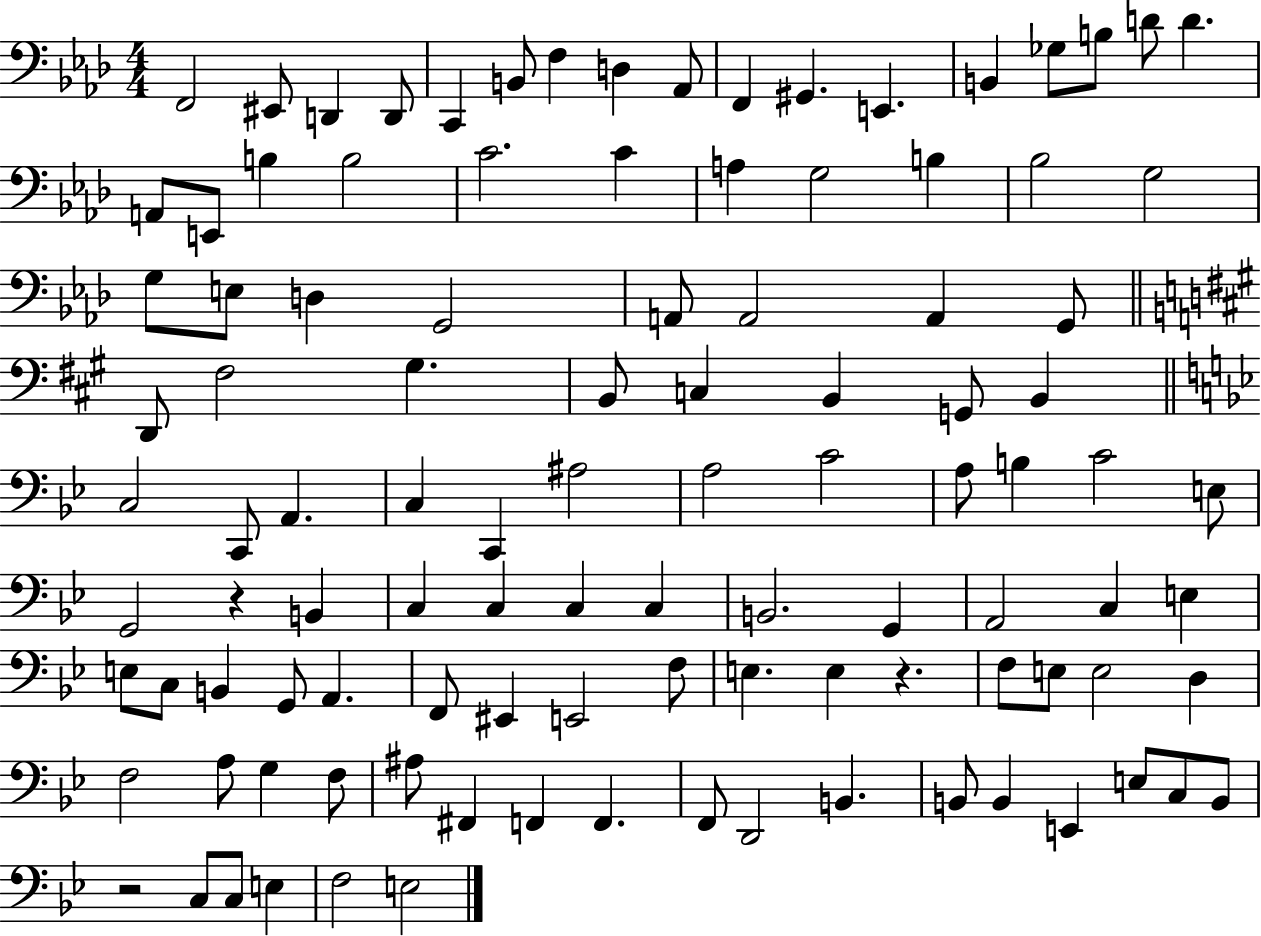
{
  \clef bass
  \numericTimeSignature
  \time 4/4
  \key aes \major
  f,2 eis,8 d,4 d,8 | c,4 b,8 f4 d4 aes,8 | f,4 gis,4. e,4. | b,4 ges8 b8 d'8 d'4. | \break a,8 e,8 b4 b2 | c'2. c'4 | a4 g2 b4 | bes2 g2 | \break g8 e8 d4 g,2 | a,8 a,2 a,4 g,8 | \bar "||" \break \key a \major d,8 fis2 gis4. | b,8 c4 b,4 g,8 b,4 | \bar "||" \break \key bes \major c2 c,8 a,4. | c4 c,4 ais2 | a2 c'2 | a8 b4 c'2 e8 | \break g,2 r4 b,4 | c4 c4 c4 c4 | b,2. g,4 | a,2 c4 e4 | \break e8 c8 b,4 g,8 a,4. | f,8 eis,4 e,2 f8 | e4. e4 r4. | f8 e8 e2 d4 | \break f2 a8 g4 f8 | ais8 fis,4 f,4 f,4. | f,8 d,2 b,4. | b,8 b,4 e,4 e8 c8 b,8 | \break r2 c8 c8 e4 | f2 e2 | \bar "|."
}